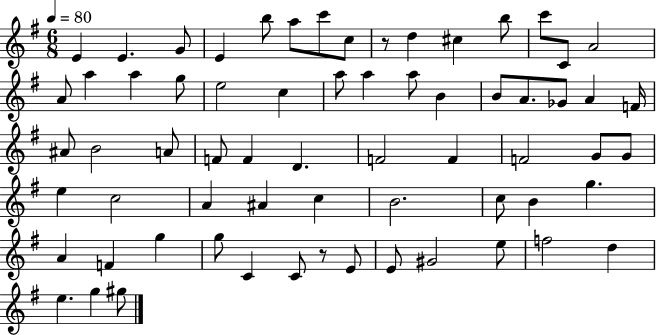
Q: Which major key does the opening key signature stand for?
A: G major